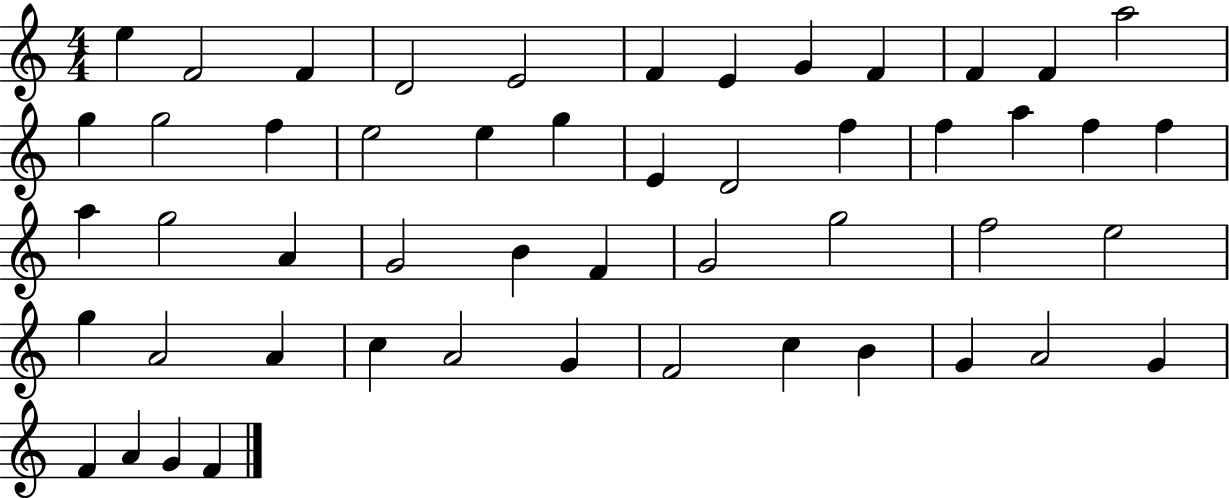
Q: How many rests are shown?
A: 0